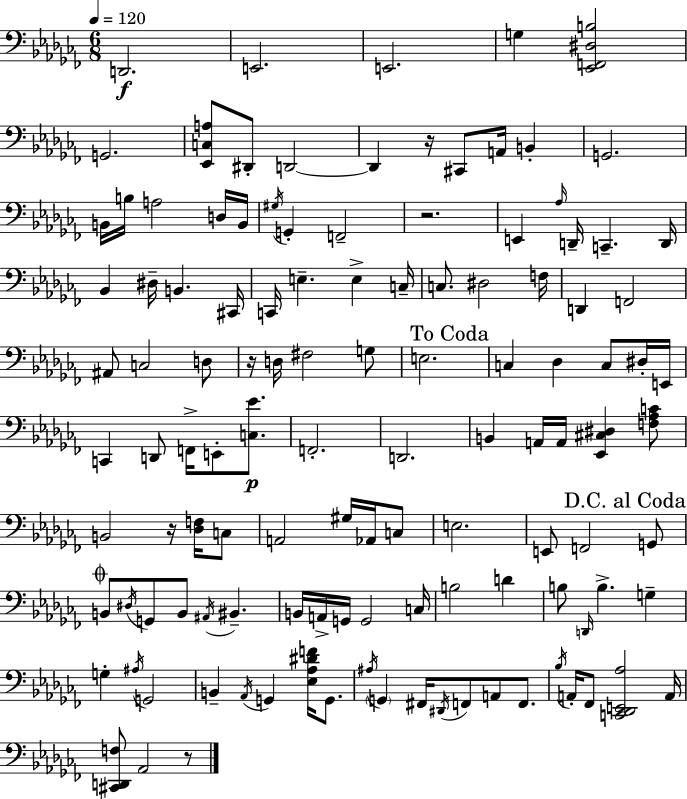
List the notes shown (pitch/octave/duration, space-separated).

D2/h. E2/h. E2/h. G3/q [Eb2,F2,D#3,B3]/h G2/h. [Eb2,C3,A3]/e D#2/e D2/h D2/q R/s C#2/e A2/s B2/q G2/h. B2/s B3/s A3/h D3/s B2/s {G#3/s} G2/q F2/h R/h. E2/q {Ab3/s} D2/s C2/q. D2/s Bb2/q D#3/s B2/q. C#2/s C2/s E3/q. E3/q C3/s C3/e. D#3/h F3/s D2/q F2/h A#2/e C3/h D3/e R/s D3/s F#3/h G3/e E3/h. C3/q Db3/q C3/e D#3/s E2/s C2/q D2/e F2/s E2/e [C3,Eb4]/e. F2/h. D2/h. B2/q A2/s A2/s [Eb2,C#3,D#3]/q [F3,Ab3,C4]/e B2/h R/s [Db3,F3]/s C3/e A2/h G#3/s Ab2/s C3/e E3/h. E2/e F2/h G2/e B2/e {D#3/s} G2/e B2/e {A#2/s} B#2/q. B2/s A2/s G2/s G2/h C3/s B3/h D4/q B3/e {D2/s} B3/q. G3/q G3/q {A#3/s} G2/h B2/q {Ab2/s} G2/q [Eb3,Ab3,D#4,F4]/s G2/e. {A#3/s} G2/q F#2/s {D#2/s} F2/e A2/e F2/e. {Bb3/s} A2/s Fb2/e [C2,Db2,E2,Ab3]/h A2/s [C#2,D2,F3]/e Ab2/h R/e